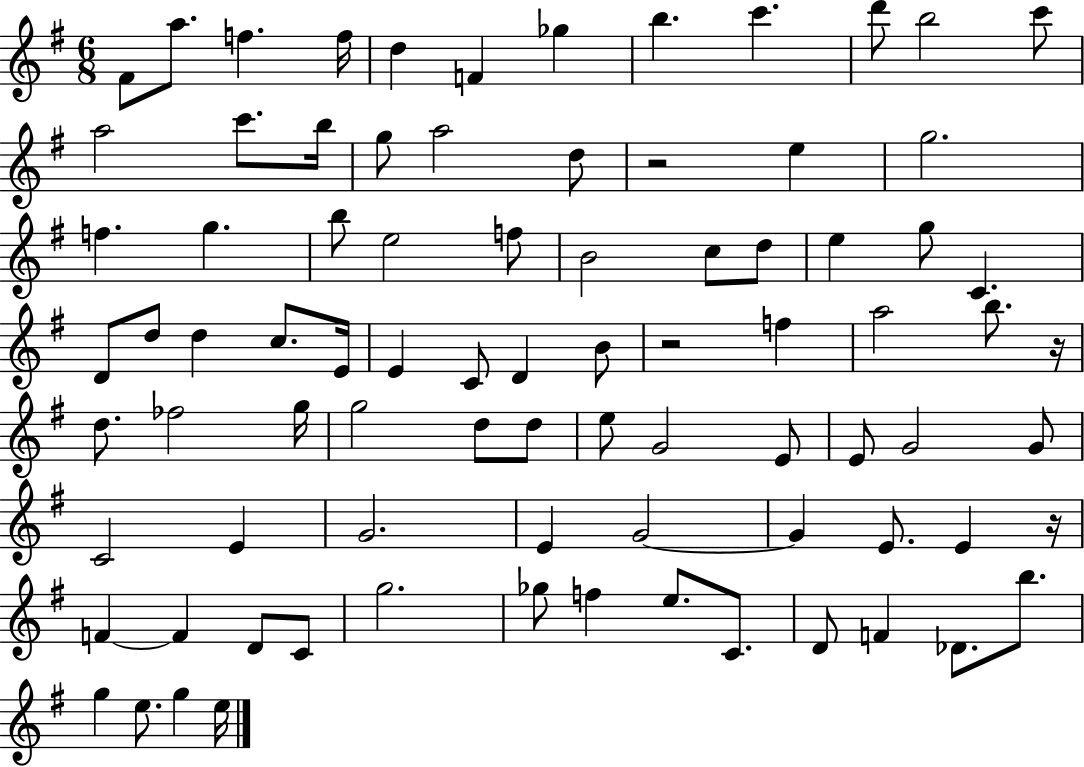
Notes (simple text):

F#4/e A5/e. F5/q. F5/s D5/q F4/q Gb5/q B5/q. C6/q. D6/e B5/h C6/e A5/h C6/e. B5/s G5/e A5/h D5/e R/h E5/q G5/h. F5/q. G5/q. B5/e E5/h F5/e B4/h C5/e D5/e E5/q G5/e C4/q. D4/e D5/e D5/q C5/e. E4/s E4/q C4/e D4/q B4/e R/h F5/q A5/h B5/e. R/s D5/e. Fb5/h G5/s G5/h D5/e D5/e E5/e G4/h E4/e E4/e G4/h G4/e C4/h E4/q G4/h. E4/q G4/h G4/q E4/e. E4/q R/s F4/q F4/q D4/e C4/e G5/h. Gb5/e F5/q E5/e. C4/e. D4/e F4/q Db4/e. B5/e. G5/q E5/e. G5/q E5/s